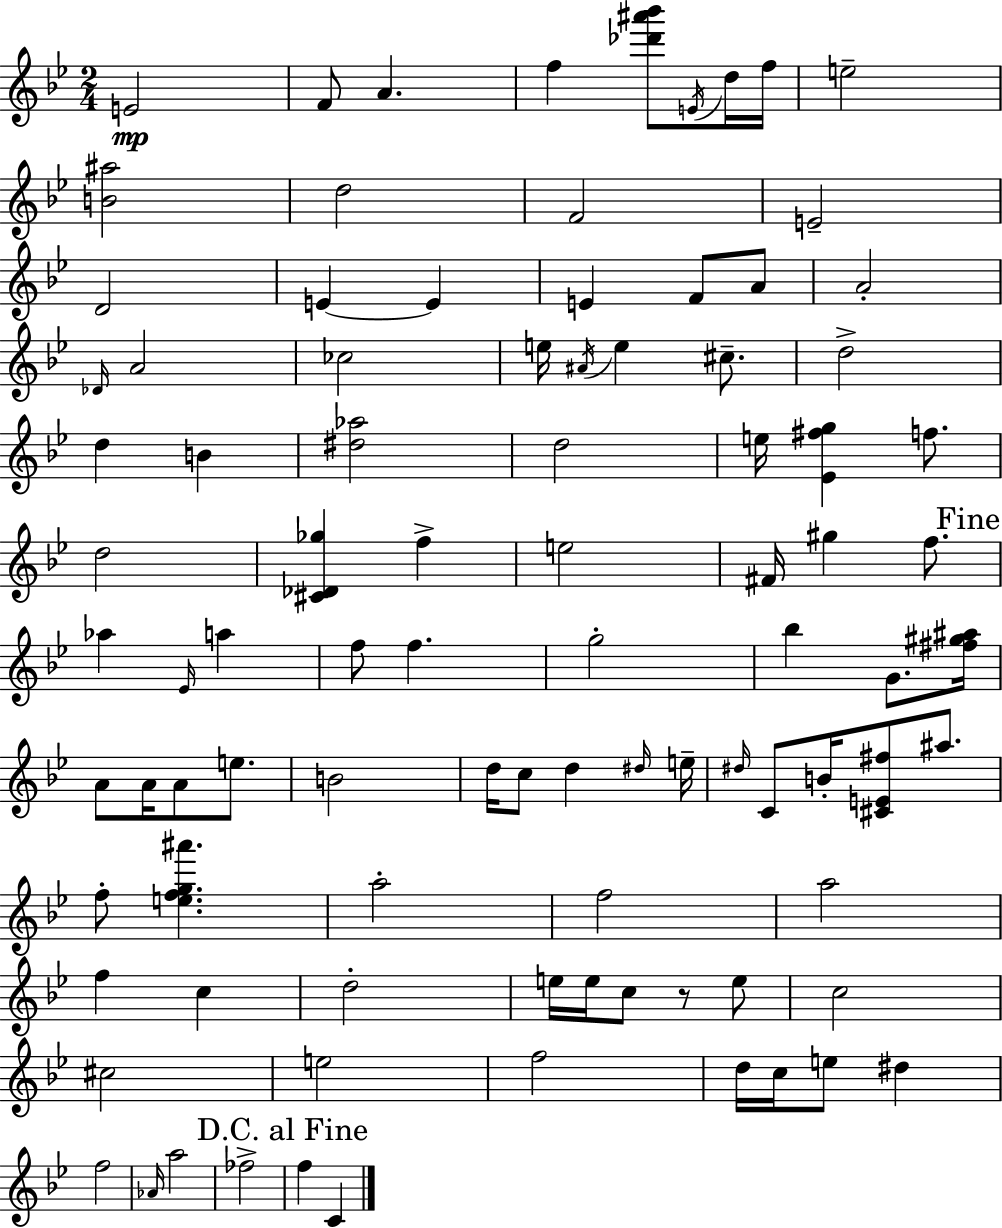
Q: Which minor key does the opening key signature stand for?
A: G minor